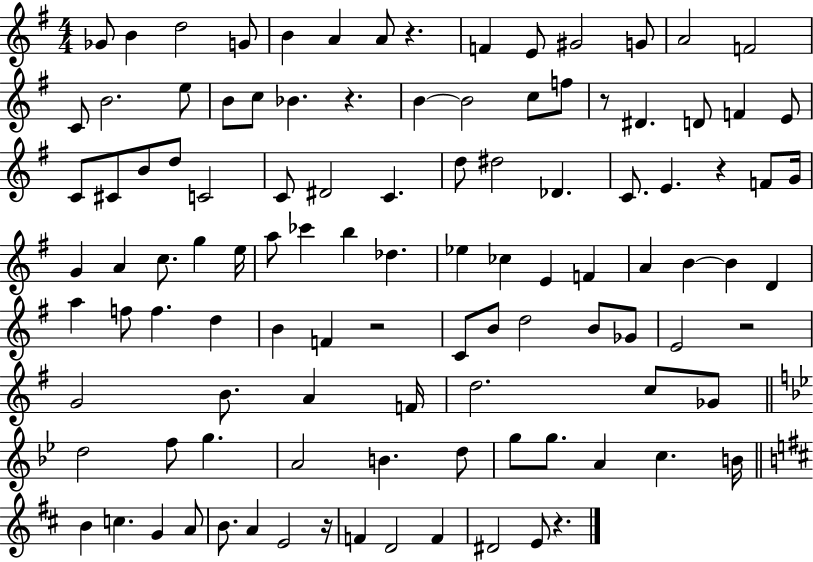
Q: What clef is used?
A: treble